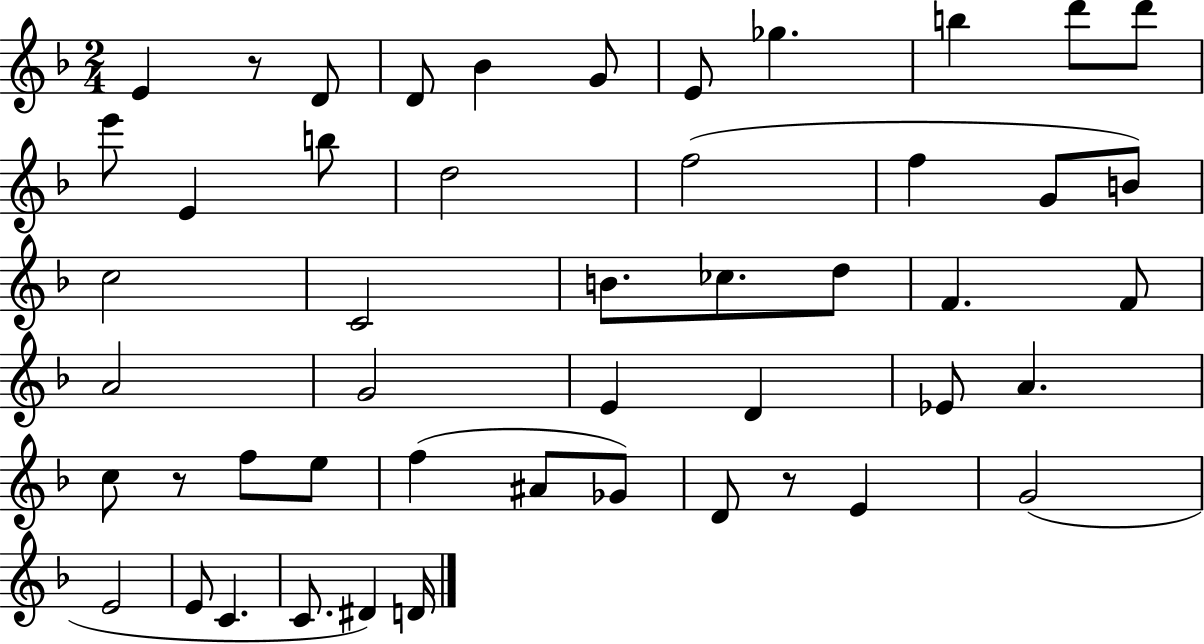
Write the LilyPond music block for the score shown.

{
  \clef treble
  \numericTimeSignature
  \time 2/4
  \key f \major
  e'4 r8 d'8 | d'8 bes'4 g'8 | e'8 ges''4. | b''4 d'''8 d'''8 | \break e'''8 e'4 b''8 | d''2 | f''2( | f''4 g'8 b'8) | \break c''2 | c'2 | b'8. ces''8. d''8 | f'4. f'8 | \break a'2 | g'2 | e'4 d'4 | ees'8 a'4. | \break c''8 r8 f''8 e''8 | f''4( ais'8 ges'8) | d'8 r8 e'4 | g'2( | \break e'2 | e'8 c'4. | c'8. dis'4) d'16 | \bar "|."
}